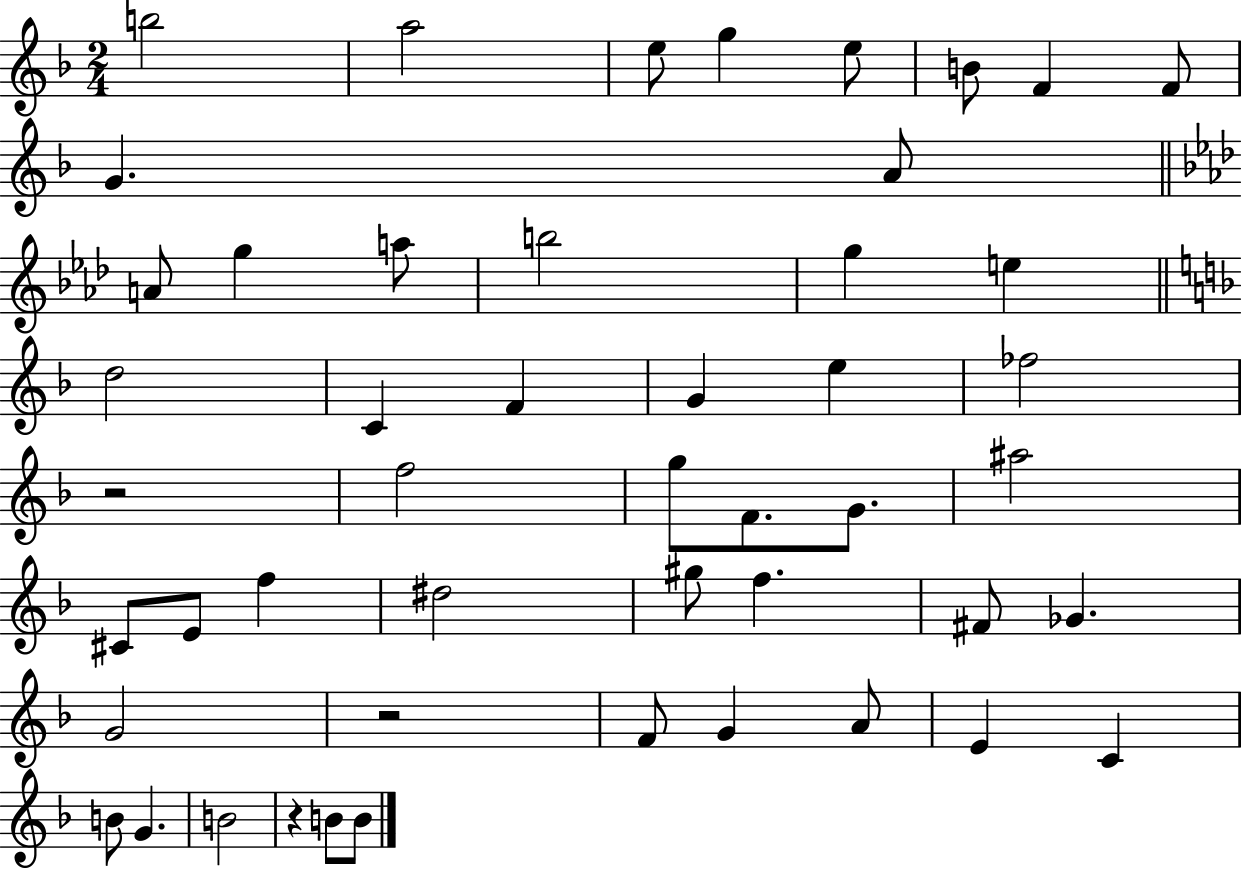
X:1
T:
M:2/4
L:1/8
K:F
=b4 | a4 | e g2 e | =B F2 F |
G3 A ||
K:Ab
=A g2 =a | =b4 | g2 =e2 ||
K:F
d4 | C2 F2 | G2 e2 | _f4 |
z4 | f4 | g F3/2 G3/2 | ^a4 |
^C E f2 | ^d4 | ^g f3 | ^F _G3 |
G4 | z4 | F G2 A | E2 C2 |
=B G3 | =B4 | z2 =B =B |]